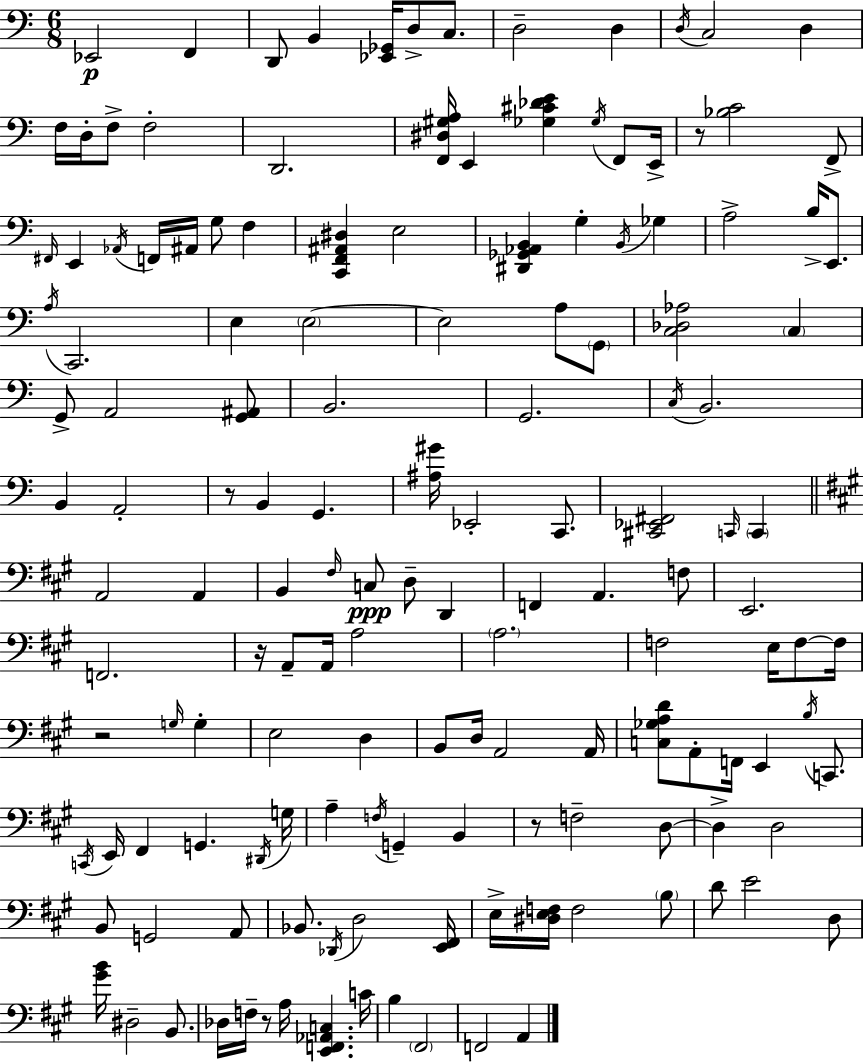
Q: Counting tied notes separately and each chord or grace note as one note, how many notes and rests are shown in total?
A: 147